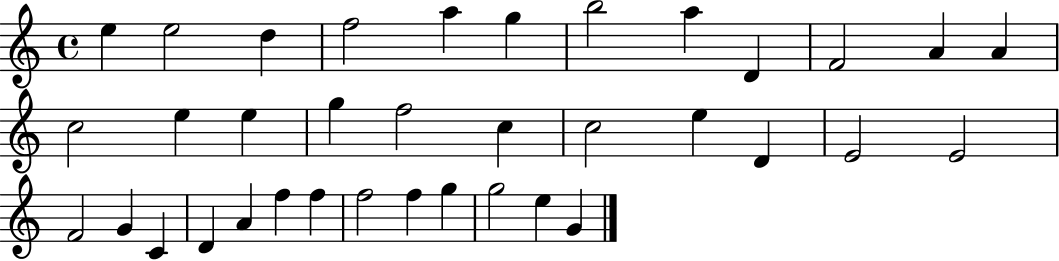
{
  \clef treble
  \time 4/4
  \defaultTimeSignature
  \key c \major
  e''4 e''2 d''4 | f''2 a''4 g''4 | b''2 a''4 d'4 | f'2 a'4 a'4 | \break c''2 e''4 e''4 | g''4 f''2 c''4 | c''2 e''4 d'4 | e'2 e'2 | \break f'2 g'4 c'4 | d'4 a'4 f''4 f''4 | f''2 f''4 g''4 | g''2 e''4 g'4 | \break \bar "|."
}